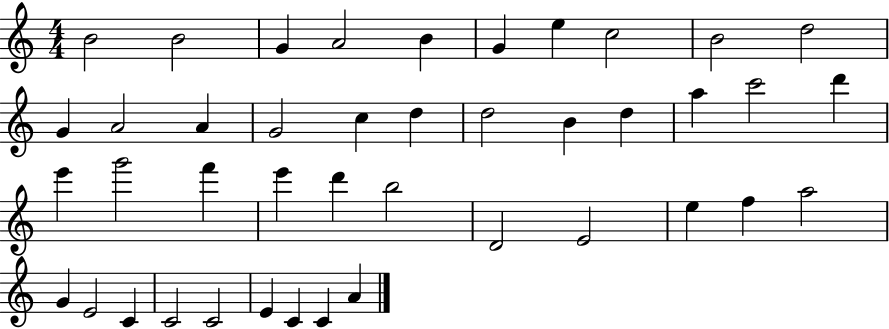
X:1
T:
M:4/4
L:1/8
K:C
B4 B4 | G2 A4 B2 | G2 e2 c4 | B4 d4 |
G2 A4 A2 | G4 c2 d2 | d4 B2 d2 | a2 c'4 d'2 |
e'2 g'4 f'2 | e'2 d'2 b4 | D4 E4 | e2 f2 a4 |
G2 E4 C2 | C4 C4 | E2 C2 C2 A2 |]